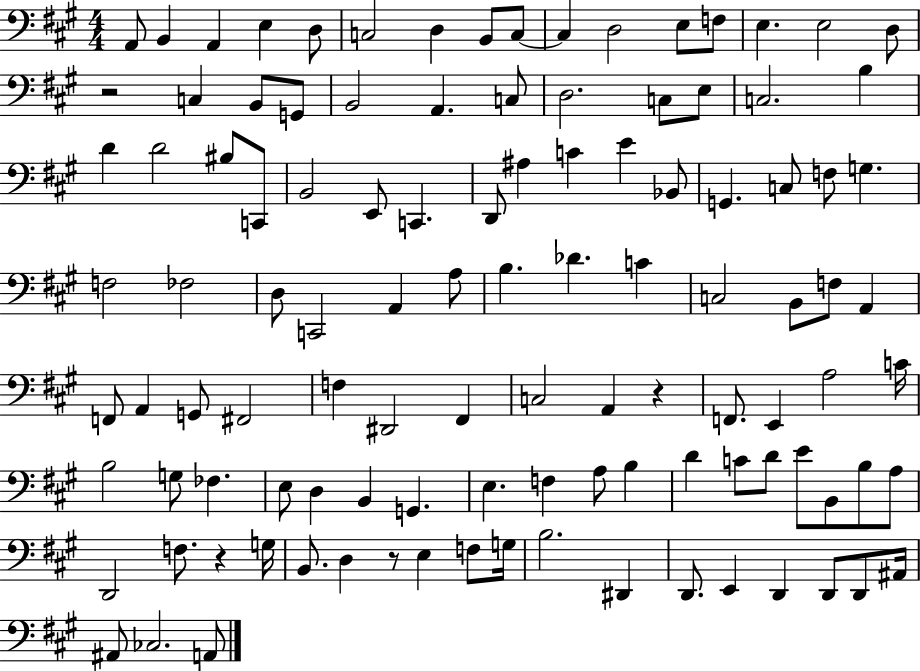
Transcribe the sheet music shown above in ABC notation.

X:1
T:
M:4/4
L:1/8
K:A clef=bass
A,, B,,2 A,,2 E,2 D, | =C,4 D,2 B,, =C,- | =C,2 D,4 E, =F, | E,3 E,4 D, |
z4 =C,2 B,, =G,, | B,,4 A,,3 =C, | D,6 =C, E, | =C,6 B,2 |
D2 D4 ^B, =C,, | B,,4 E,, =C,,3 | D,, ^A,2 =C2 E2 _B,, | =G,,3 =C, =F, =G,3 |
=F,4 _F,4 | D, =C,,4 A,,2 A, | B,3 _D3 =C2 | =C,4 B,, =F, A,,2 |
=F,, A,,2 =G,, ^F,,4 | =F,2 ^D,,4 ^F,,2 | =C,4 A,,2 z2 | =F,,3/2 E,,2 A,4 =C/2 |
B,4 =G, _F,3 | E, D,2 B,,2 =G,,3 | E,3 =F,2 A, B,2 | D2 =C D E B,, B, A, |
D,,4 =F,3/2 z2 =G,/2 | B,,3/2 D,2 z E,2 =F, =G,/2 | B,6 ^D,,2 | D,,3/2 E,,2 D,,2 D,, D,, ^A,,/2 |
^A,, _C,6 =A,, |]